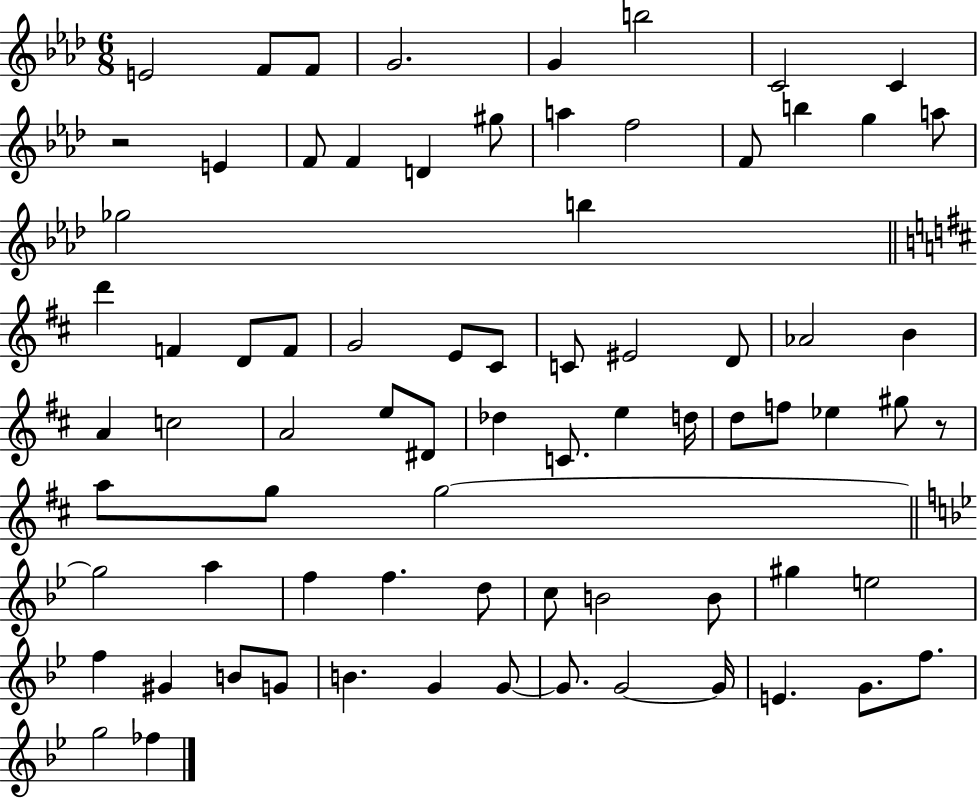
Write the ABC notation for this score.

X:1
T:
M:6/8
L:1/8
K:Ab
=E4 F F | G6 | G2 =b4 | C4 C2 |
z4 =E2 | F F2 =D2 ^g | =a2 f4 | F =b2 g2 =a |
_g4 =b2 ||
K:Bm
d'2 =F2 D =F | G4 E C | =C ^E4 D | _A4 B2 |
A2 =c4 | A4 e ^D | _d2 =C3/2 e2 =d/2 | d =f _e2 ^g z |
a g g4- ||
K:Bb
g4 a2 | f2 f3 d | c =B4 =B | ^g2 =e4 |
f2 ^G2 =B =G | =B3 G2 G- | G3/2 G4- G/2 | =E3 G3/2 f3/2 |
g4 _f2 |]